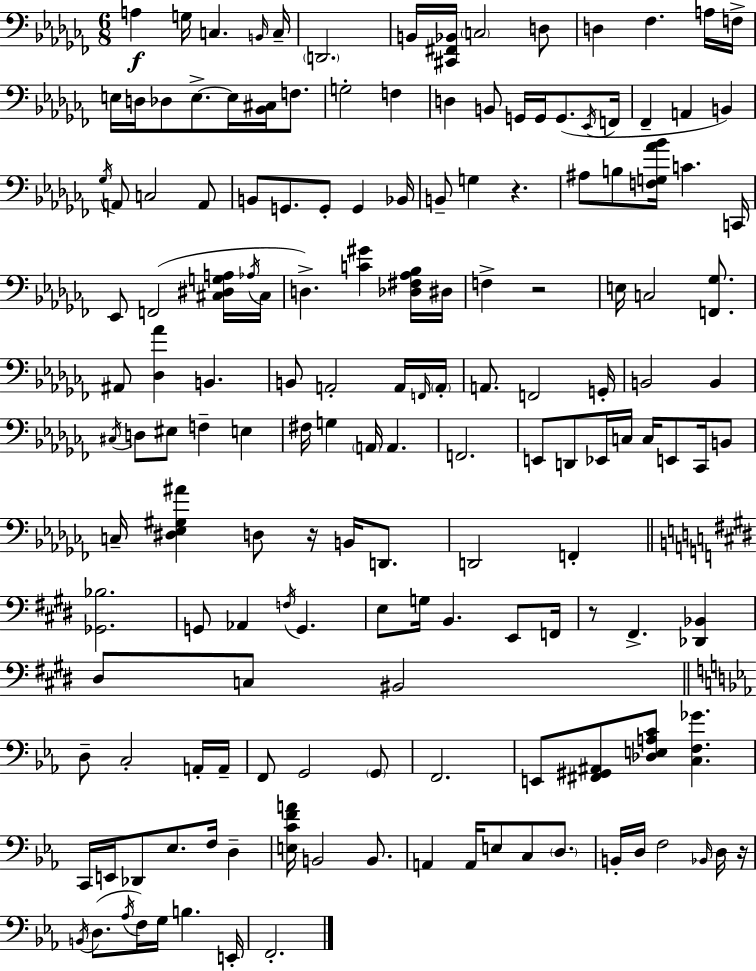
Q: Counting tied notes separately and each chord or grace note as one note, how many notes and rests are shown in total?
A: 159